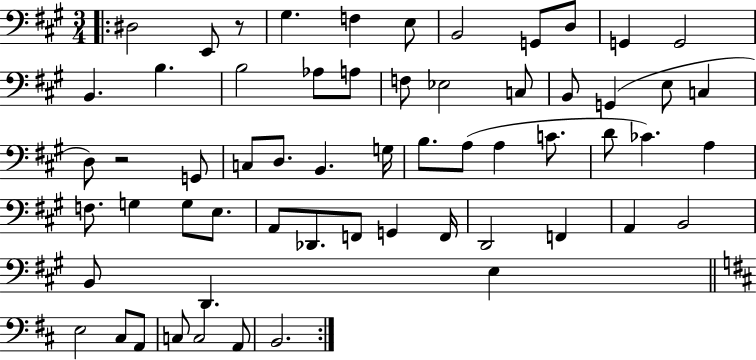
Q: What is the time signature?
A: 3/4